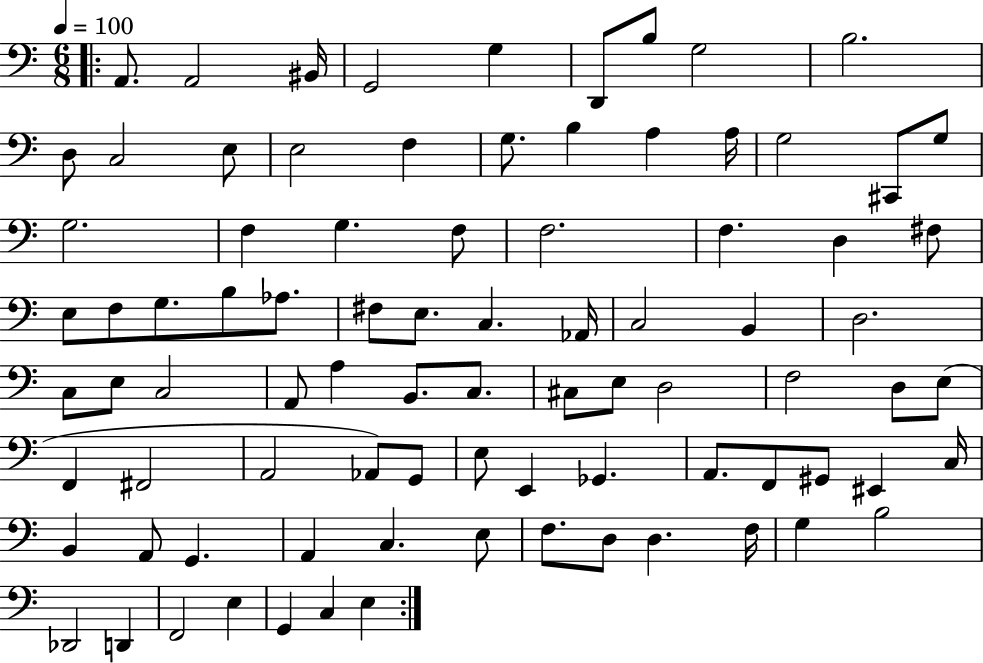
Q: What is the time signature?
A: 6/8